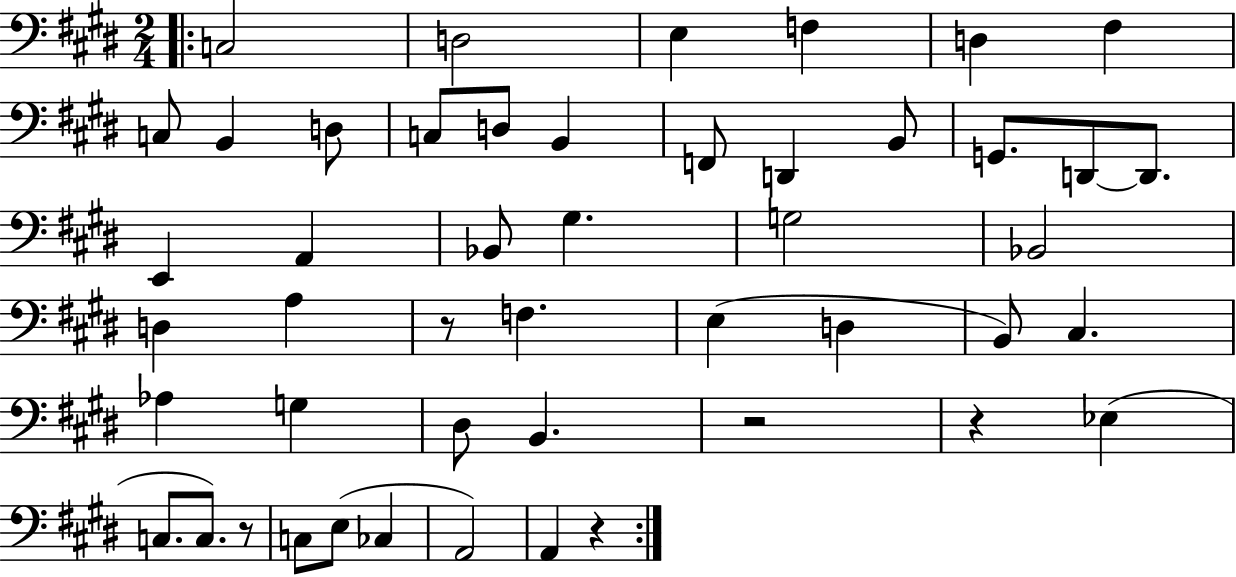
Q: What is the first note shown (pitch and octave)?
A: C3